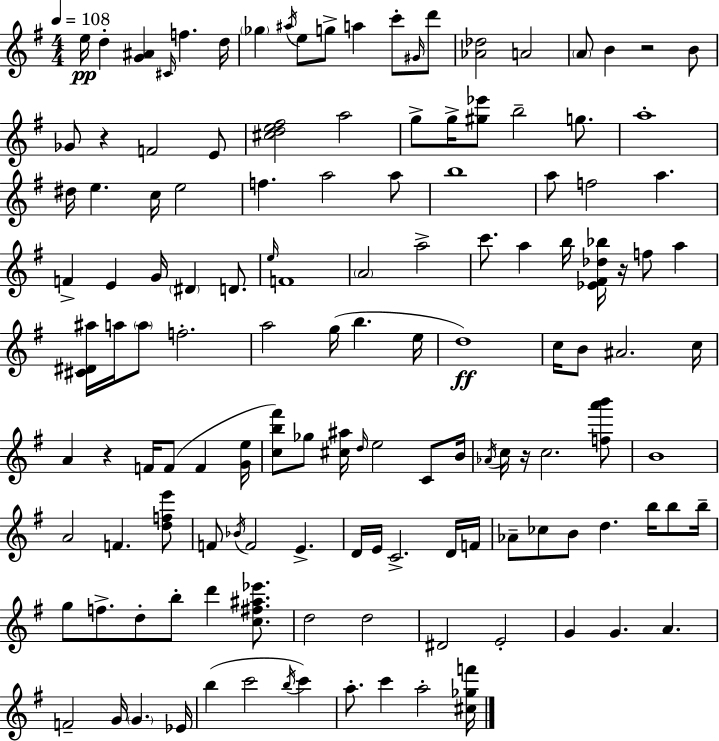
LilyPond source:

{
  \clef treble
  \numericTimeSignature
  \time 4/4
  \key g \major
  \tempo 4 = 108
  e''16\pp d''4-. <g' ais'>4 \grace { cis'16 } f''4. d''16 | \parenthesize ges''4 \acciaccatura { ais''16 } e''8 g''8-> a''4 c'''8-. \grace { gis'16 } d'''8 | <aes' des''>2 a'2 | \parenthesize a'8 b'4 r2 b'8 | \break ges'8 r4 f'2 e'8 | <cis'' d'' e'' fis''>2 a''2 | g''8-> g''16-> <gis'' ees'''>8 b''2-- g''8. | a''1-. | \break dis''16 e''4. c''16 e''2 | f''4. a''2 a''8 | b''1 | a''8 f''2 a''4. | \break f'4-> e'4 g'16 \parenthesize dis'4 d'8. | \grace { e''16 } f'1 | \parenthesize a'2 a''2-> | c'''8. a''4 b''16 <ees' fis' des'' bes''>16 r16 f''8 a''4 | \break <cis' dis' ais''>16 a''16 \parenthesize a''8 f''2.-. | a''2 g''16( b''4. e''16 | d''1\ff) | c''16 b'8 ais'2. c''16 | \break a'4 r4 f'16 f'8( f'4 <g' e''>16 | <c'' b'' fis'''>8) ges''8 <cis'' ais''>16 \grace { d''16 } e''2 c'8 b'16 | \acciaccatura { aes'16 } c''16 r16 c''2. <f'' a''' b'''>8 | b'1 | \break a'2 f'4. <d'' f'' e'''>8 | f'8 \acciaccatura { bes'16 } f'2 e'4.-> | d'16 e'16 c'2.-> d'16 f'16 | aes'8-- ces''8 b'8 d''4. b''16 b''8 b''16-- | \break g''8 f''8.-> d''8-. b''8-. d'''4 <c'' fis'' ais'' ees'''>8. | d''2 d''2 | dis'2 e'2-. | g'4 g'4. a'4. | \break f'2-- g'16 \parenthesize g'4. ees'16 | b''4( c'''2 \acciaccatura { b''16 }) c'''4 | a''8.-. c'''4 a''2-. <cis'' ges'' f'''>16 | \bar "|."
}